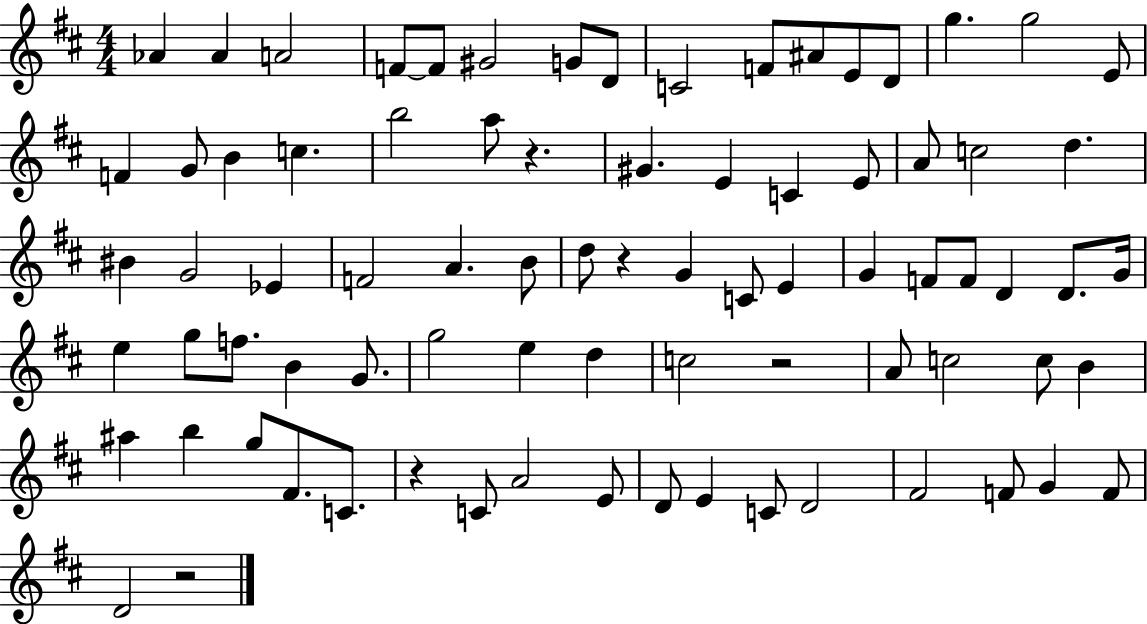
{
  \clef treble
  \numericTimeSignature
  \time 4/4
  \key d \major
  aes'4 aes'4 a'2 | f'8~ f'8 gis'2 g'8 d'8 | c'2 f'8 ais'8 e'8 d'8 | g''4. g''2 e'8 | \break f'4 g'8 b'4 c''4. | b''2 a''8 r4. | gis'4. e'4 c'4 e'8 | a'8 c''2 d''4. | \break bis'4 g'2 ees'4 | f'2 a'4. b'8 | d''8 r4 g'4 c'8 e'4 | g'4 f'8 f'8 d'4 d'8. g'16 | \break e''4 g''8 f''8. b'4 g'8. | g''2 e''4 d''4 | c''2 r2 | a'8 c''2 c''8 b'4 | \break ais''4 b''4 g''8 fis'8. c'8. | r4 c'8 a'2 e'8 | d'8 e'4 c'8 d'2 | fis'2 f'8 g'4 f'8 | \break d'2 r2 | \bar "|."
}